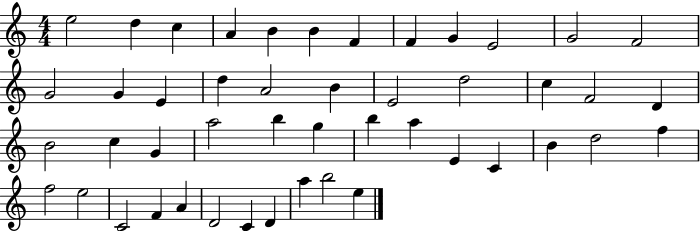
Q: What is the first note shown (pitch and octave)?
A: E5